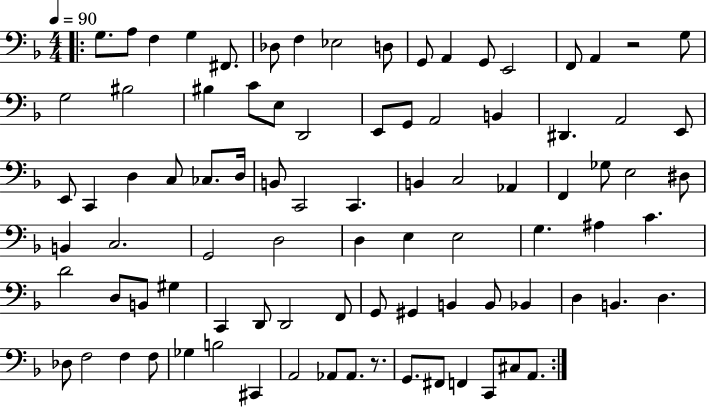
G3/e. A3/e F3/q G3/q F#2/e. Db3/e F3/q Eb3/h D3/e G2/e A2/q G2/e E2/h F2/e A2/q R/h G3/e G3/h B#3/h B#3/q C4/e E3/e D2/h E2/e G2/e A2/h B2/q D#2/q. A2/h E2/e E2/e C2/q D3/q C3/e Cb3/e. D3/s B2/e C2/h C2/q. B2/q C3/h Ab2/q F2/q Gb3/e E3/h D#3/e B2/q C3/h. G2/h D3/h D3/q E3/q E3/h G3/q. A#3/q C4/q. D4/h D3/e B2/e G#3/q C2/q D2/e D2/h F2/e G2/e G#2/q B2/q B2/e Bb2/q D3/q B2/q. D3/q. Db3/e F3/h F3/q F3/e Gb3/q B3/h C#2/q A2/h Ab2/e Ab2/e. R/e. G2/e. F#2/e F2/q C2/e C#3/e A2/e.